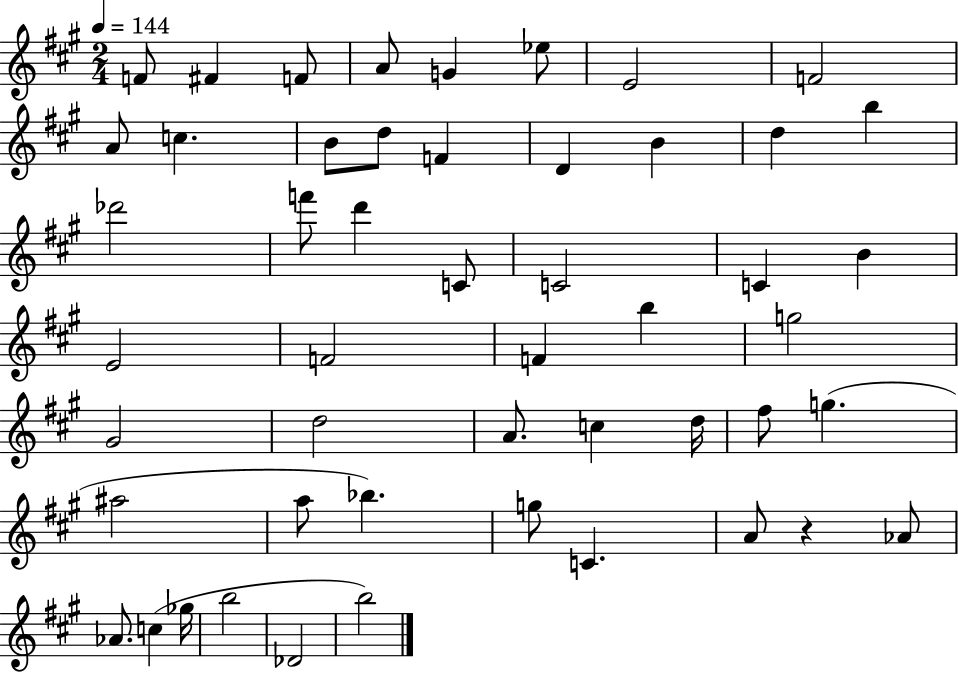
F4/e F#4/q F4/e A4/e G4/q Eb5/e E4/h F4/h A4/e C5/q. B4/e D5/e F4/q D4/q B4/q D5/q B5/q Db6/h F6/e D6/q C4/e C4/h C4/q B4/q E4/h F4/h F4/q B5/q G5/h G#4/h D5/h A4/e. C5/q D5/s F#5/e G5/q. A#5/h A5/e Bb5/q. G5/e C4/q. A4/e R/q Ab4/e Ab4/e. C5/q Gb5/s B5/h Db4/h B5/h